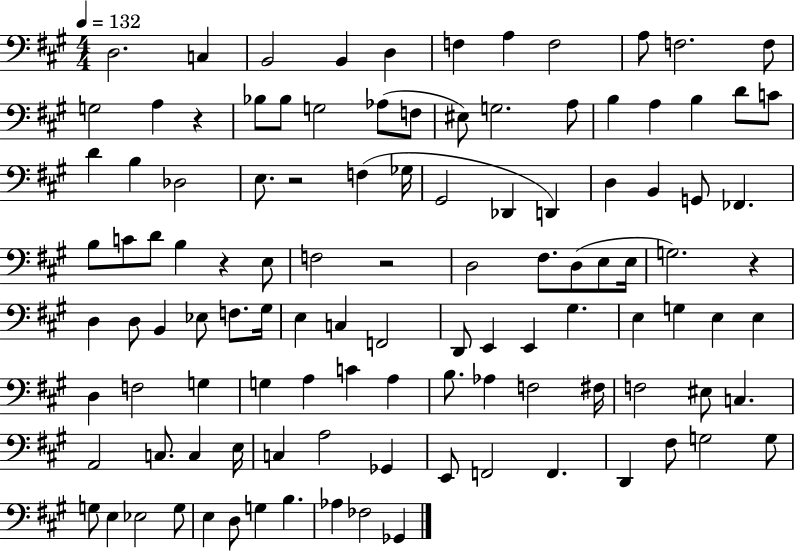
X:1
T:
M:4/4
L:1/8
Q:1/4=132
K:A clef=bass
D,6 =C,2 | B,,4 B,,2 D,2 | =F,2 A,2 =F,4 | A, =F,6 =F, |
=G,4 A,2 z2 | _B, _B, =G,4 (_A, =F, | ^E,) =G,6 A, | B,2 A,2 B,2 D =C |
D2 B,2 _D,4 | E,3/2 z4 (=F,2 _G,/2 | G,,4 _D,,2 =D,,2) | D,2 B,,2 =G,, _F,,3 |
B, =C D B,2 z2 E, | =F,4 z4 | D,4 F,3/2 (D, E, E,/2 | =G,6) z2 |
D,2 D, B,,2 _E, =F,3/2 G,/2 | E,2 =C,2 =F,,4 | D,, E,,2 E,,2 G,3 | E,2 =G,2 E,2 E,2 |
D,2 =F,4 =G,2 | =G,2 A,2 =C2 A,2 | B,3/2 _A,2 =F,4 ^F,/2 | =F,4 ^E, =C,3 |
A,,4 =C,3/2 =C,2 E,/2 | =C,2 A,4 _G,,2 | E,, =F,,4 =F,,3 | D,,2 F, =G,4 =G, |
=G, E,2 _E,4 =G, | E,2 D, =G,2 B,3 | _A,2 _F,4 _G,,2 |]